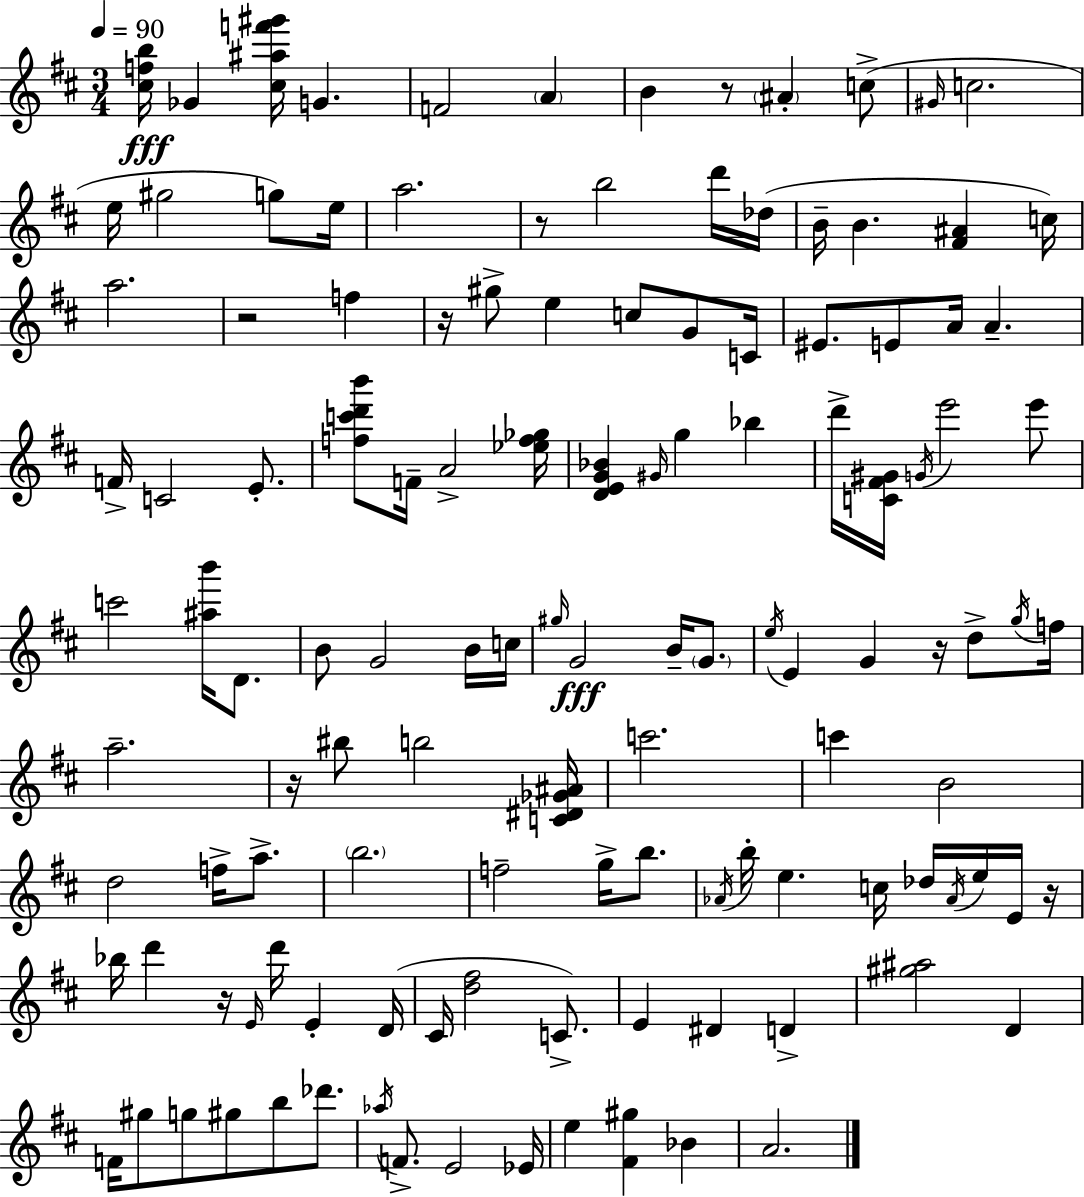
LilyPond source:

{
  \clef treble
  \numericTimeSignature
  \time 3/4
  \key d \major
  \tempo 4 = 90
  <cis'' f'' b''>16\fff ges'4 <cis'' ais'' f''' gis'''>16 g'4. | f'2 \parenthesize a'4 | b'4 r8 \parenthesize ais'4-. c''8->( | \grace { gis'16 } c''2. | \break e''16 gis''2 g''8) e''16 | a''2. | r8 b''2 d'''16 des''16( | b'16-- b'4. <fis' ais'>4 c''16) | \break a''2. | r2 f''4 | r16 gis''8-> e''4 c''8 g'8 c'16 | eis'8. e'8 a'16 a'4.-- | \break f'16-> c'2 e'8.-. | <f'' c''' d''' b'''>8 f'16-- a'2-> <ees'' f'' ges''>16 | <d' e' g' bes'>4 \grace { gis'16 } g''4 bes''4 | d'''16-> <c' fis' gis'>16 \acciaccatura { g'16 } e'''2 e'''8 | \break c'''2 <ais'' b'''>16 d'8. | b'8 g'2 b'16 c''16 | \grace { gis''16 } g'2\fff b'16-- \parenthesize g'8. | \acciaccatura { e''16 } e'4 g'4 r16 d''8-> \acciaccatura { g''16 } f''16 | \break a''2.-- | r16 bis''8 b''2 <c' dis' ges' ais'>16 | c'''2. | c'''4 b'2 | \break d''2 f''16-> a''8.-> | \parenthesize b''2. | f''2-- g''16-> b''8. | \acciaccatura { aes'16 } b''16-. e''4. c''16 des''16 \acciaccatura { aes'16 } e''16 e'16 r16 | \break bes''16 d'''4 r16 \grace { e'16 } d'''16 e'4-. d'16( | cis'16 <d'' fis''>2 c'8.->) | e'4 dis'4 d'4-> | <gis'' ais''>2 d'4 | \break f'16 gis''8 g''8 gis''8 b''8 des'''8. | \acciaccatura { aes''16 } f'8.-> e'2 ees'16 | e''4 <fis' gis''>4 bes'4 | a'2. | \break \bar "|."
}